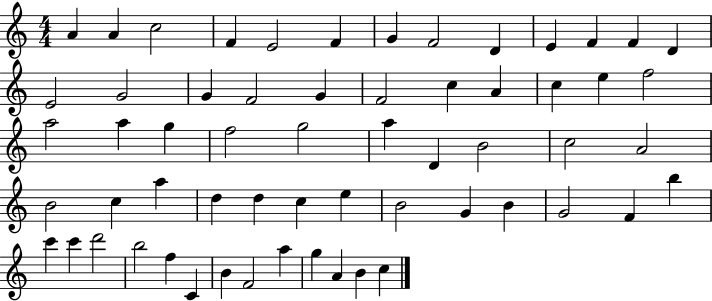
A4/q A4/q C5/h F4/q E4/h F4/q G4/q F4/h D4/q E4/q F4/q F4/q D4/q E4/h G4/h G4/q F4/h G4/q F4/h C5/q A4/q C5/q E5/q F5/h A5/h A5/q G5/q F5/h G5/h A5/q D4/q B4/h C5/h A4/h B4/h C5/q A5/q D5/q D5/q C5/q E5/q B4/h G4/q B4/q G4/h F4/q B5/q C6/q C6/q D6/h B5/h F5/q C4/q B4/q F4/h A5/q G5/q A4/q B4/q C5/q